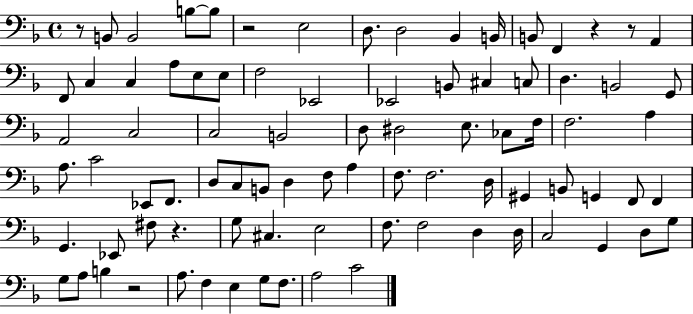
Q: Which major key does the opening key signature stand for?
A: F major